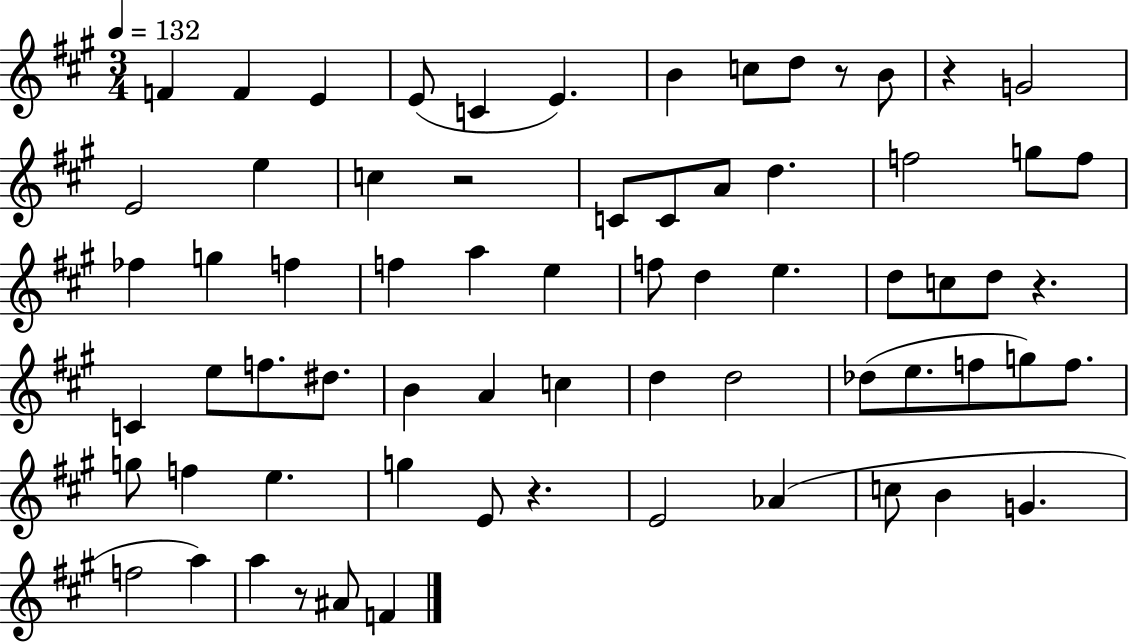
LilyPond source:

{
  \clef treble
  \numericTimeSignature
  \time 3/4
  \key a \major
  \tempo 4 = 132
  f'4 f'4 e'4 | e'8( c'4 e'4.) | b'4 c''8 d''8 r8 b'8 | r4 g'2 | \break e'2 e''4 | c''4 r2 | c'8 c'8 a'8 d''4. | f''2 g''8 f''8 | \break fes''4 g''4 f''4 | f''4 a''4 e''4 | f''8 d''4 e''4. | d''8 c''8 d''8 r4. | \break c'4 e''8 f''8. dis''8. | b'4 a'4 c''4 | d''4 d''2 | des''8( e''8. f''8 g''8) f''8. | \break g''8 f''4 e''4. | g''4 e'8 r4. | e'2 aes'4( | c''8 b'4 g'4. | \break f''2 a''4) | a''4 r8 ais'8 f'4 | \bar "|."
}